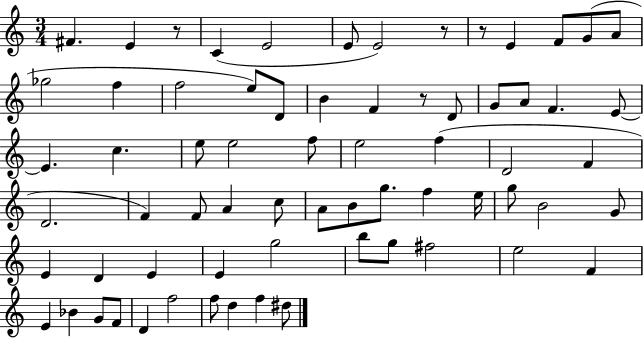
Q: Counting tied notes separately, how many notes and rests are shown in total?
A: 68